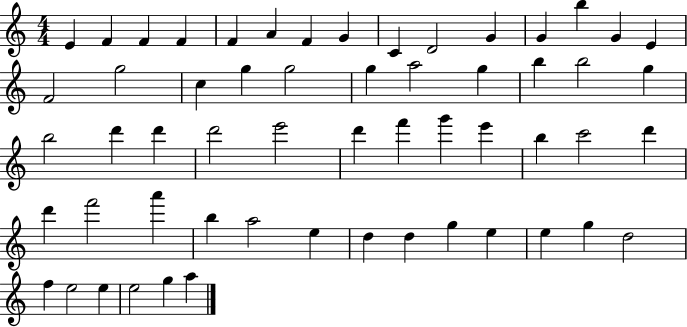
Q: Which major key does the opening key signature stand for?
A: C major